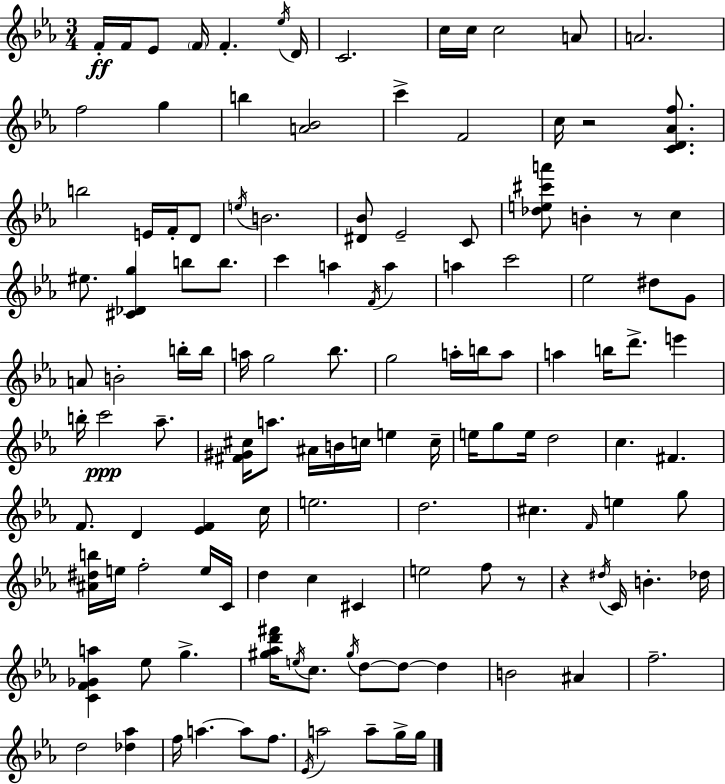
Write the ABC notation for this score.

X:1
T:
M:3/4
L:1/8
K:Eb
!ff!.F/2 F/2 E F/2 .F3 {/e/2} D/2 | C6 | c/2 c/2 c4 =A | =A6 |
f4 g2 | =b2 [=A_B]4 | !accent!c'2 F4 | c/2 z4 [CDAf]3/2 |
=b4 =E/2 .F/2 D | {/=e/2} =B6 | [^DB] !tenuto!E4 C | [_d=e^c'=a'] .=B2 z =c2 |
^e3/2 [^C_Dg]2 =b =b3/2 | c'2 =a2 {/F/2} =a2 | =a2 c'4 | e4 ^d G |
=A .=B4 .=b/2 =b/2 | =a/2 g4 b3/2 | g4 .=a/2 =b/2 =a | =a2 =b/2 !accent!d'3/2 =e'2 |
.=b/2 !ppp!c'4 !tenuto!a3/2 | [^F^G^c]/2 =a3/2 ^A/2 =B/2 =c/2 =e2 !tenuto!=c/2 | =e/2 g =e/2 d4 | c3 ^F3 |
F3/2 D2 [EF]2 c/2 | =e6 | d6 | ^c3 {F/2} =e2 g |
[^A^d=b]/2 =e/2 .f4 =e/2 C/2 | d2 c2 ^C2 | =e4 f z | z2 {/^d/2} C/2 .=B3 _d/2 |
[CF_G=a]2 e !accent!=g3 | [^gad'^f']/2 {/=e/2} c3/2 {/^g/2} d- d- d2 | =B4 ^A2 | !tenuto!f6 |
d4 [_da]2 | f/2 =a3- =a f3/2 | {/E/2} =a4 !tenuto!=a !accent!g/2 g/2 |]